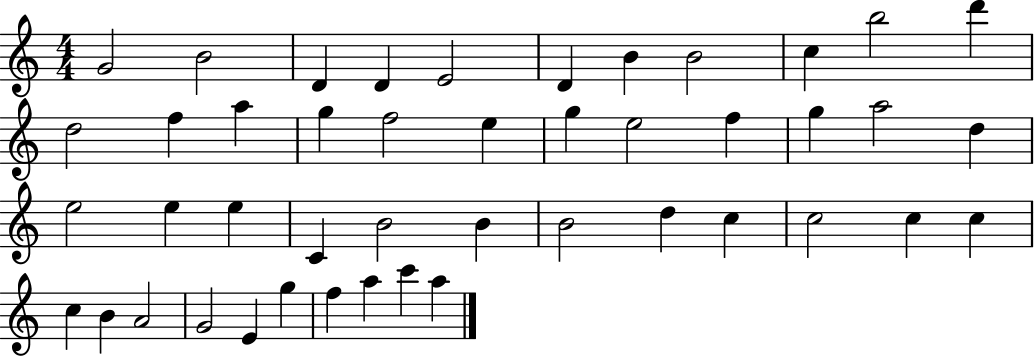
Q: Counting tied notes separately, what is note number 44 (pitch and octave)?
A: C6